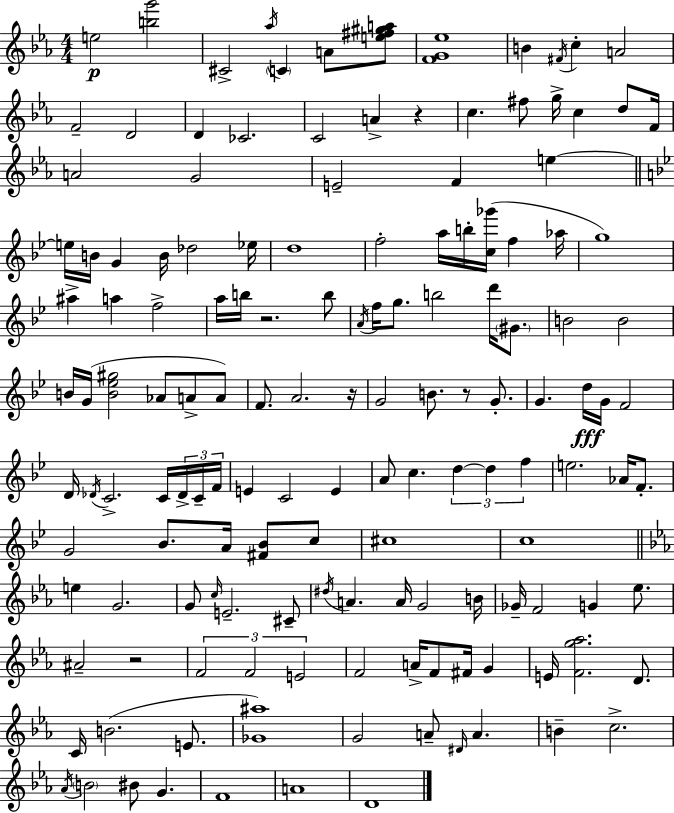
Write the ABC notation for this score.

X:1
T:
M:4/4
L:1/8
K:Cm
!p!=e4 [=bg']4 | !accent!^C4 {/a/2} =C2 =A [=e^f^g=a] | [FGe]8 | =B2 {/^F/2} .c2 =A4 |
!tenuto!F4 D4 | D2 _C6 | C4 !accent!=A2 z2 | c3 ^f !accent!g/2 c2 d =F/2 |
=A4 G4 | !tenuto!=E4 F2 =e2- ||
K:Bb
=e/2 =B/2 G2 =B/2 _d4 _e/2 | d8 | .f4 a/2 .=b/2 ([c_g']/2 f2 _a/2 | g8) |
!accent!^a2 =a2 !accent!f4 | a/2 =b/2 z6 =b | {/A/2} f/2 g3/2 =b4 d'/2 ^G3/2 | =B4 =B4 |
=B/2 (G/2 [=Be^g]4 _A !accent!=A =A) | F3/2 A6 z/2 | G4 =B3/2 z .G3/2 | G3 !fff!d/2 G/2 F4 |
D/2 {/_D/2} !accent!C6 C/2 (3!accent!_D/2 !tenuto!C/2 F/2 | =E2 C4 =E2 | A c3 (3d2- d2 f2 | =e6 _A/2 .F3/2 |
G4 B3/2 A/2 [^FB] c | ^c8 | c8 ||
K:Cm
=e2 G6 | G {c/2} !tenuto!=E6 !tenuto!^C | {/^d/2} =A3 =A/2 G4 =B/2 | !tenuto!_G/2 F4 =G2 e3/2 |
!tenuto!^A4 z4 | (3F4 F4 =E4 | F4 !accent!=A/2 F ^F/2 G2 | =E/2 [Fga]6 D3/2 |
C/2 (=B6 =E3/2 | [_G^a]8) | G4 !tenuto!=A {^D/2} =A3 | !tenuto!=B2 !accent!c6 |
{/A/2} =B4 ^B G3 | F8 | =A8 | D8 |]